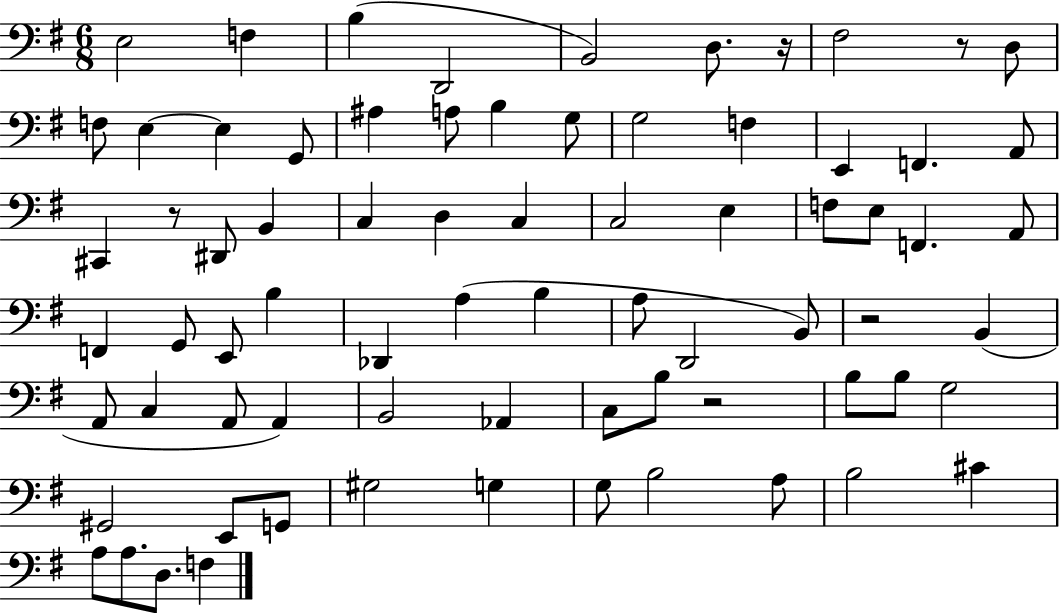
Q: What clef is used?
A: bass